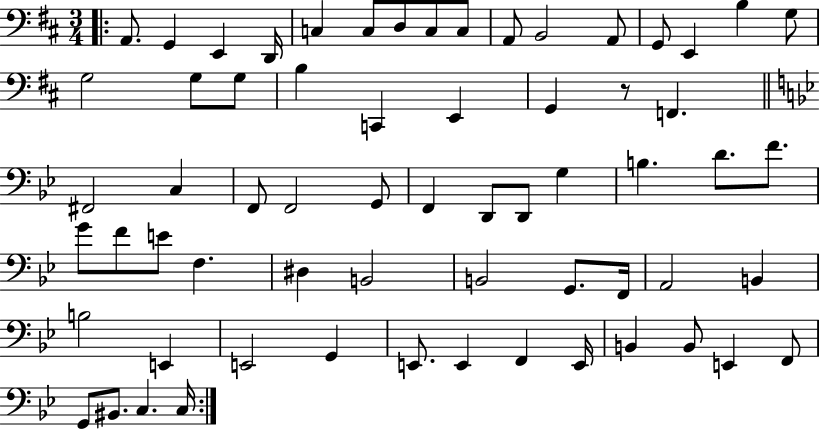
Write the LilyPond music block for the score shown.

{
  \clef bass
  \numericTimeSignature
  \time 3/4
  \key d \major
  \repeat volta 2 { \bar ".|:" a,8. g,4 e,4 d,16 | c4 c8 d8 c8 c8 | a,8 b,2 a,8 | g,8 e,4 b4 g8 | \break g2 g8 g8 | b4 c,4 e,4 | g,4 r8 f,4. | \bar "||" \break \key bes \major fis,2 c4 | f,8 f,2 g,8 | f,4 d,8 d,8 g4 | b4. d'8. f'8. | \break g'8 f'8 e'8 f4. | dis4 b,2 | b,2 g,8. f,16 | a,2 b,4 | \break b2 e,4 | e,2 g,4 | e,8. e,4 f,4 e,16 | b,4 b,8 e,4 f,8 | \break g,8 bis,8. c4. c16 | }
}